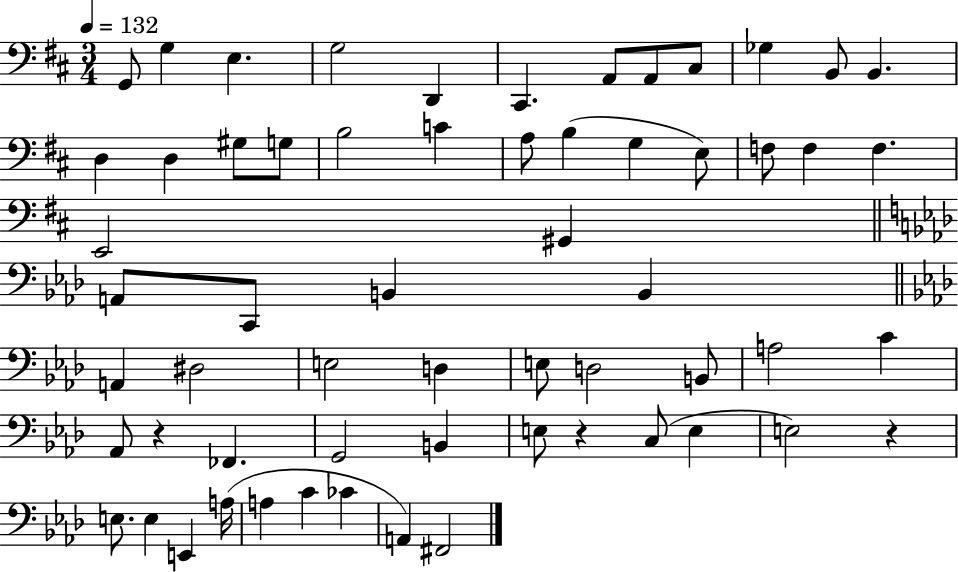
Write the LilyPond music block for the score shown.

{
  \clef bass
  \numericTimeSignature
  \time 3/4
  \key d \major
  \tempo 4 = 132
  g,8 g4 e4. | g2 d,4 | cis,4. a,8 a,8 cis8 | ges4 b,8 b,4. | \break d4 d4 gis8 g8 | b2 c'4 | a8 b4( g4 e8) | f8 f4 f4. | \break e,2 gis,4 | \bar "||" \break \key f \minor a,8 c,8 b,4 b,4 | \bar "||" \break \key f \minor a,4 dis2 | e2 d4 | e8 d2 b,8 | a2 c'4 | \break aes,8 r4 fes,4. | g,2 b,4 | e8 r4 c8( e4 | e2) r4 | \break e8. e4 e,4 a16( | a4 c'4 ces'4 | a,4) fis,2 | \bar "|."
}